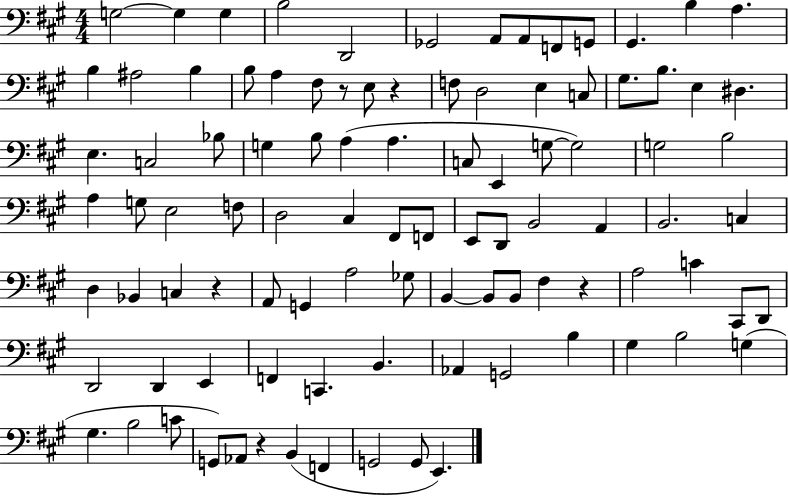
X:1
T:
M:4/4
L:1/8
K:A clef=bass
=G,4- =G,2 =G,2 | B,4 D,,4 | _G,,4 A,, A,, =F,, =G,, | G,,3 B,2 A,3 |
B,2 ^A,4 B,2 | B, A,2 F, z E, z2 | =F, D,4 E,2 =C, | G,3/2 B,3/2 E,2 ^D,3 |
E,3 =C,4 _B, | =G,2 B, (A,2 A,3 | =C, E,,2 =G,- =G,4) | =G,4 B,4 |
A,2 =G, E,4 =F, | D,4 C,2 F,, =F,, | E,, D,, B,,4 A,,2 | B,,6 =C,2 |
D,2 _B,,2 =C,2 z2 | A,, =G,,2 A,4 _G, | B,,2- B,, B,, F,2 z2 | A,4 =C2 ^C,, D,, |
D,,4 D,,2 E,,2 | =F,,2 =C,,3 B,,3 | _A,,2 =G,,4 B,2 | G,2 B,4 (=G,2 |
G,3 B,4 =C | =G,,) _A,, z2 (B,,2 =F,,2 | =G,,4 =G,, E,,3) |]